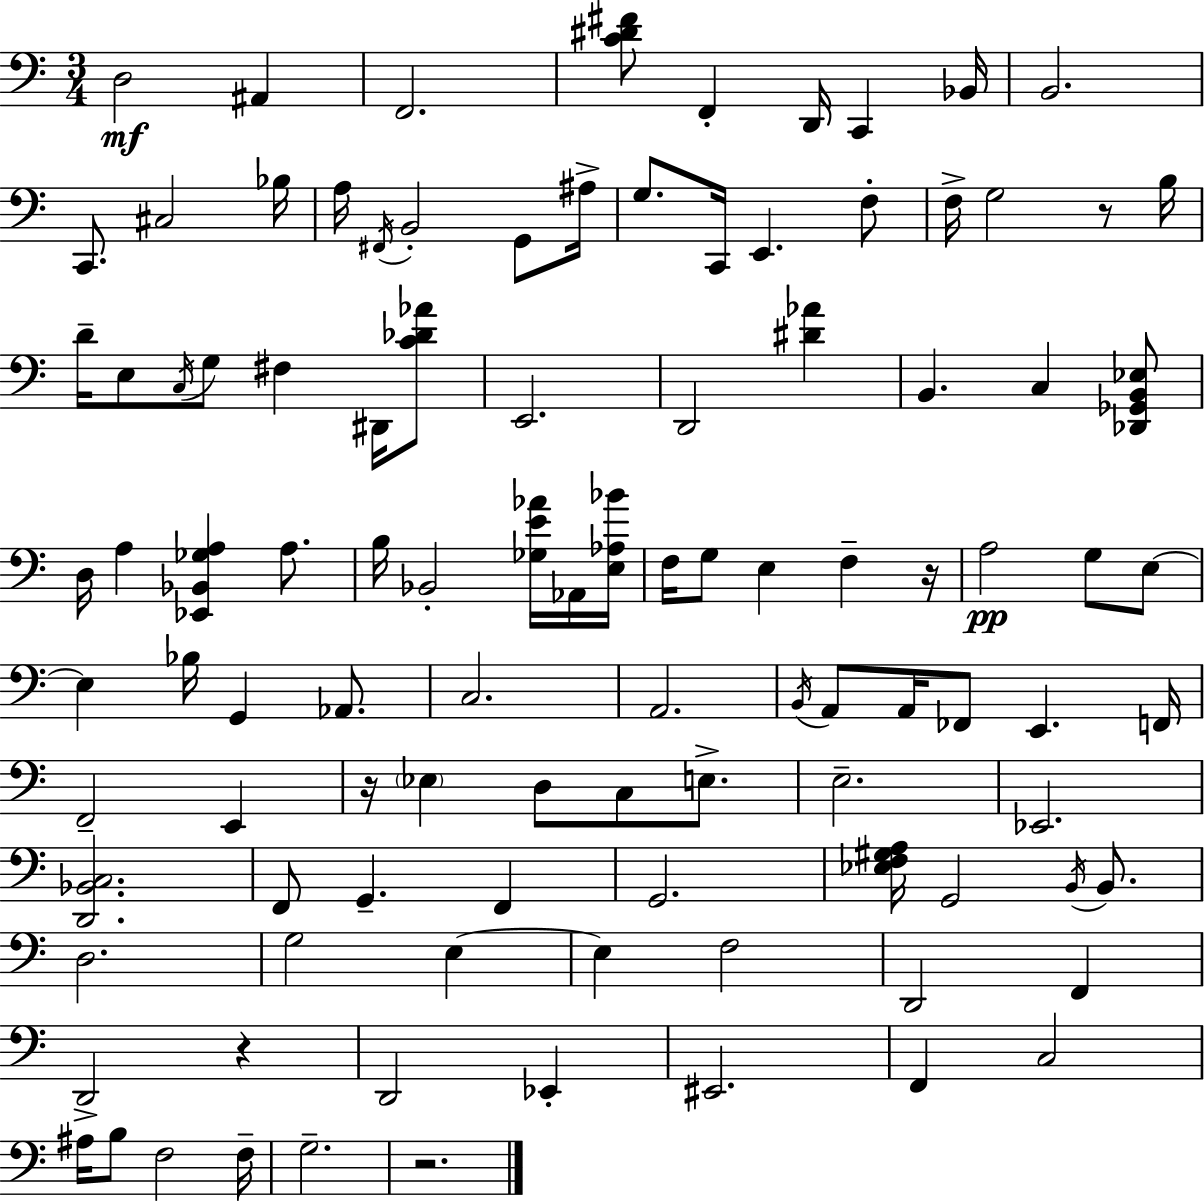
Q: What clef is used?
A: bass